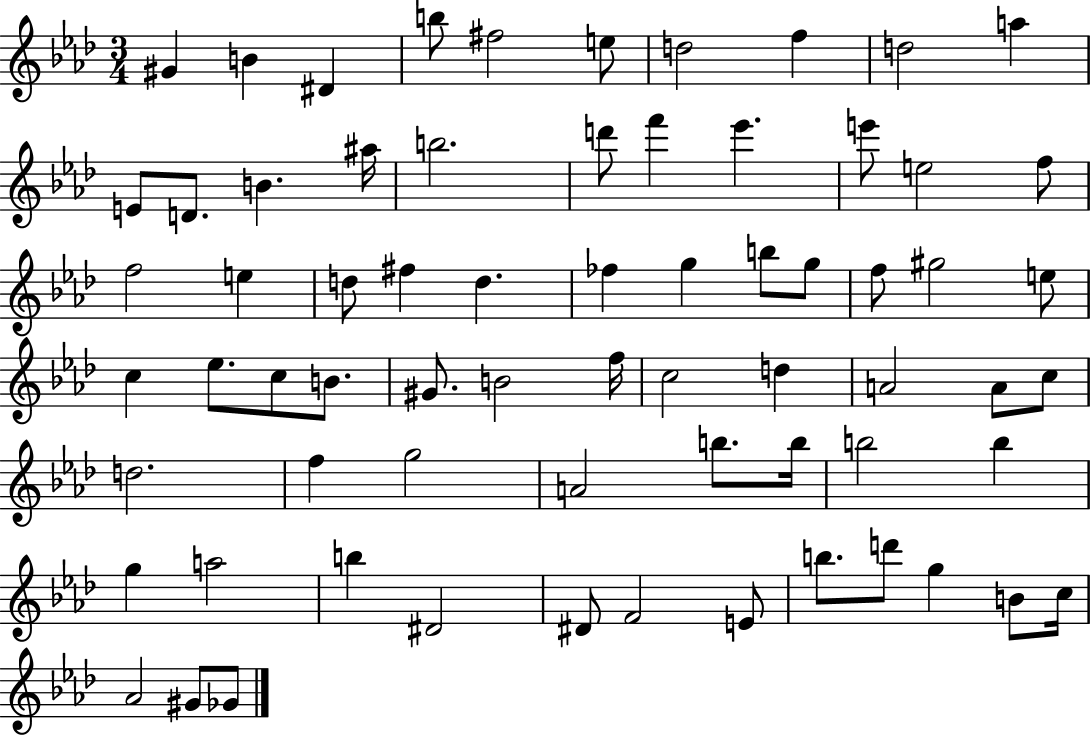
{
  \clef treble
  \numericTimeSignature
  \time 3/4
  \key aes \major
  gis'4 b'4 dis'4 | b''8 fis''2 e''8 | d''2 f''4 | d''2 a''4 | \break e'8 d'8. b'4. ais''16 | b''2. | d'''8 f'''4 ees'''4. | e'''8 e''2 f''8 | \break f''2 e''4 | d''8 fis''4 d''4. | fes''4 g''4 b''8 g''8 | f''8 gis''2 e''8 | \break c''4 ees''8. c''8 b'8. | gis'8. b'2 f''16 | c''2 d''4 | a'2 a'8 c''8 | \break d''2. | f''4 g''2 | a'2 b''8. b''16 | b''2 b''4 | \break g''4 a''2 | b''4 dis'2 | dis'8 f'2 e'8 | b''8. d'''8 g''4 b'8 c''16 | \break aes'2 gis'8 ges'8 | \bar "|."
}